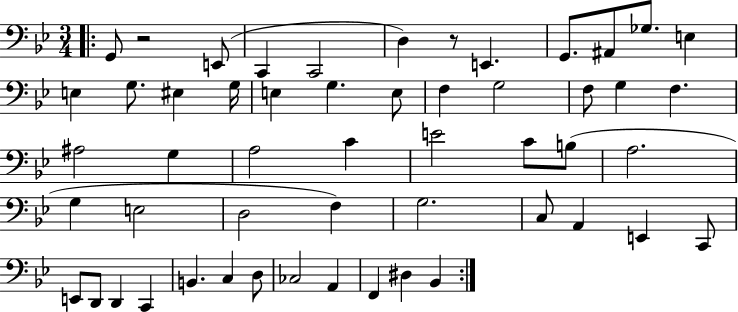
G2/e R/h E2/e C2/q C2/h D3/q R/e E2/q. G2/e. A#2/e Gb3/e. E3/q E3/q G3/e. E#3/q G3/s E3/q G3/q. E3/e F3/q G3/h F3/e G3/q F3/q. A#3/h G3/q A3/h C4/q E4/h C4/e B3/e A3/h. G3/q E3/h D3/h F3/q G3/h. C3/e A2/q E2/q C2/e E2/e D2/e D2/q C2/q B2/q. C3/q D3/e Cb3/h A2/q F2/q D#3/q Bb2/q